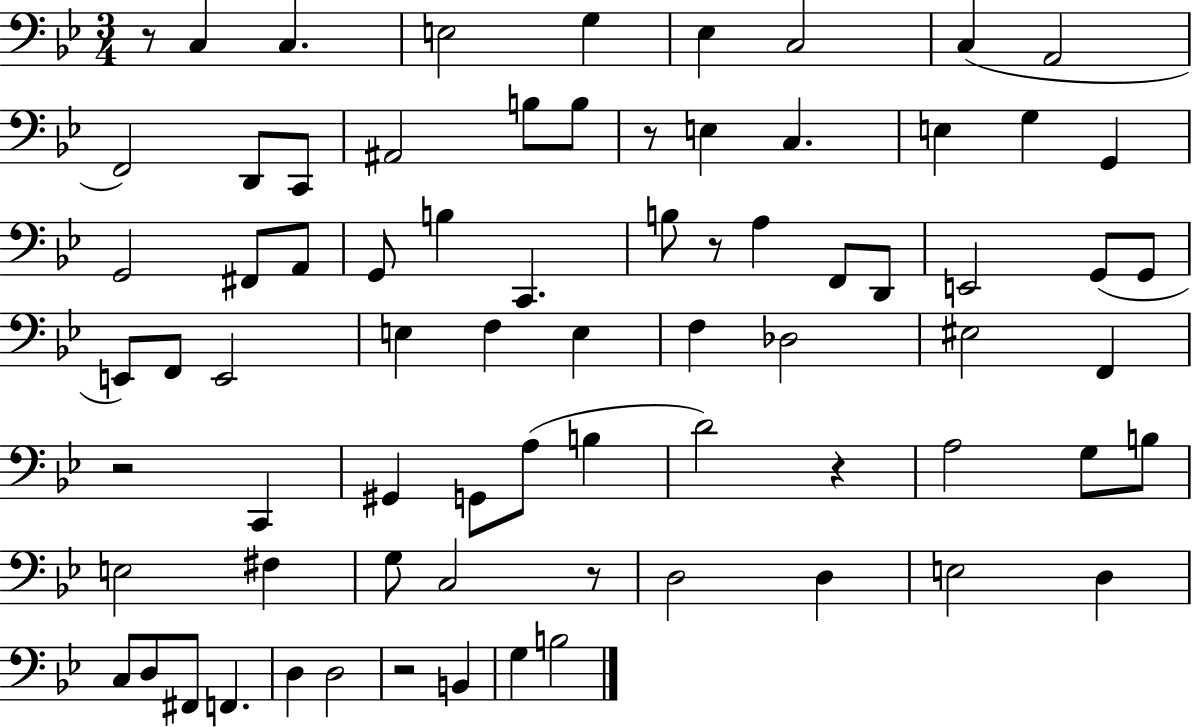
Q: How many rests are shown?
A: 7